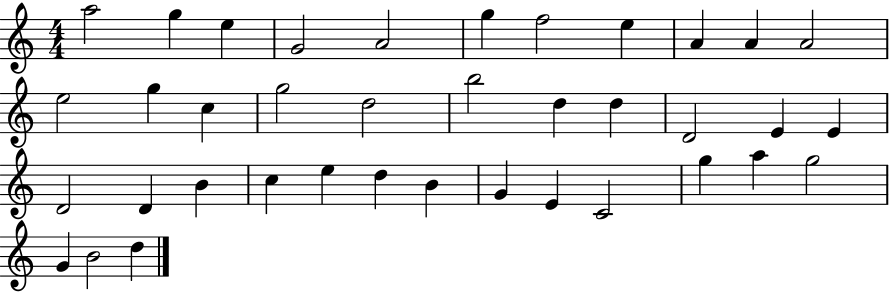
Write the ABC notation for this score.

X:1
T:
M:4/4
L:1/8
K:C
a4 g2 e2 | G4 A4 | g2 f4 e2 | A2 A2 A4 |
e4 g2 c2 | g4 d4 | b4 d2 d2 | D4 E2 E2 |
D4 D2 B2 | c2 e2 d2 B2 | G2 E2 C4 | g2 a2 g4 |
G2 B4 d2 |]